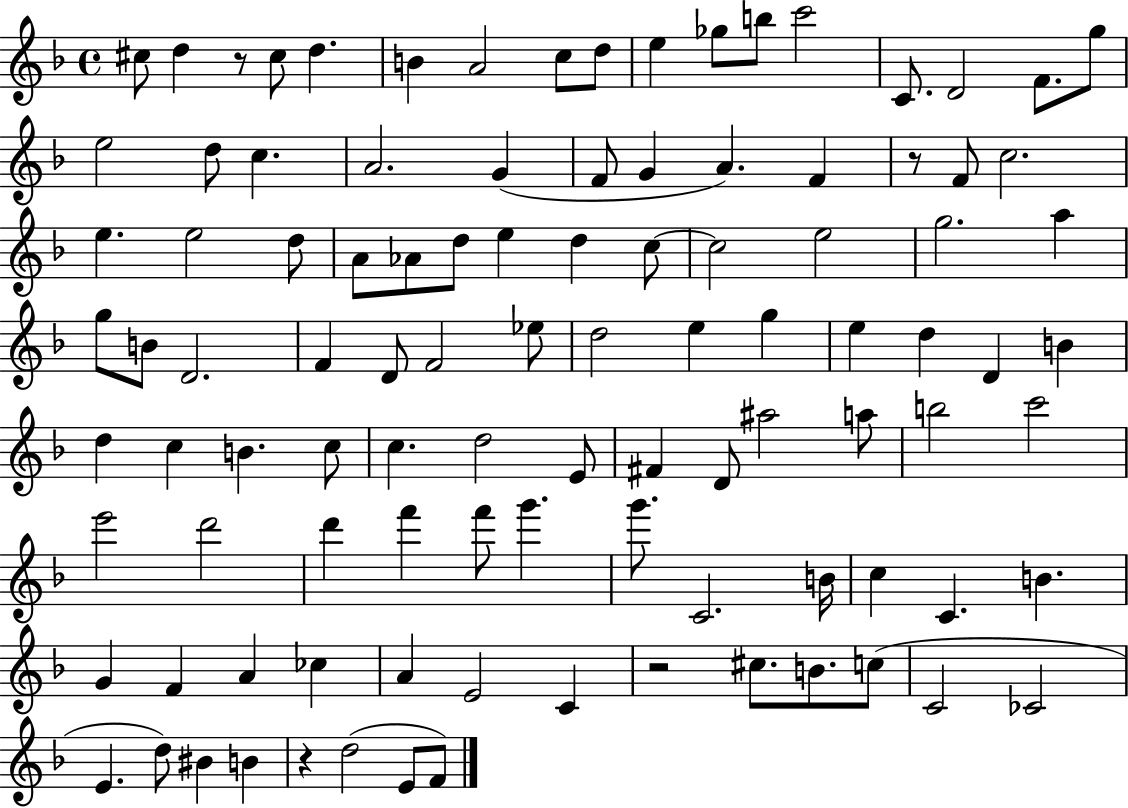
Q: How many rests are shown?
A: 4